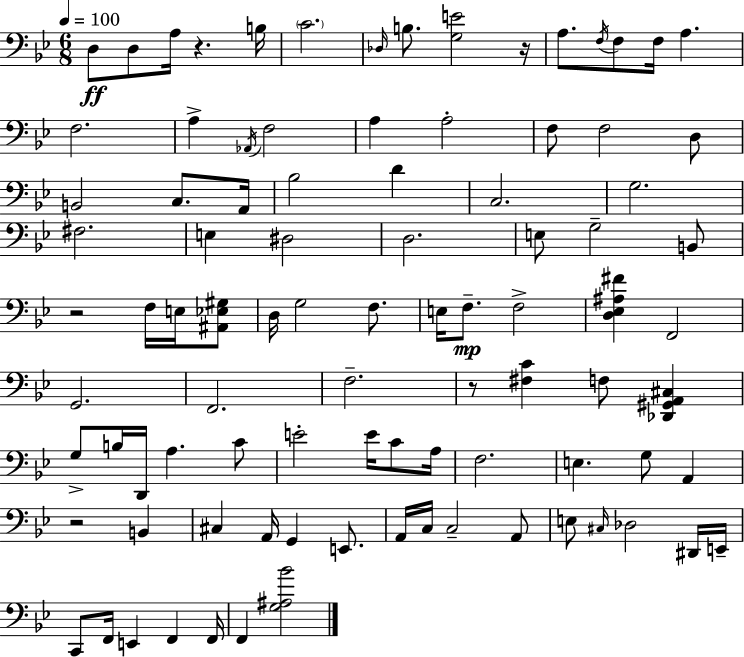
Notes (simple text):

D3/e D3/e A3/s R/q. B3/s C4/h. {Db3/s} B3/e. [G3,E4]/h R/s A3/e. {F3/s} F3/e F3/s A3/q. F3/h. A3/q {Ab2/s} F3/h A3/q A3/h F3/e F3/h D3/e B2/h C3/e. A2/s Bb3/h D4/q C3/h. G3/h. F#3/h. E3/q D#3/h D3/h. E3/e G3/h B2/e R/h F3/s E3/s [A#2,Eb3,G#3]/e D3/s G3/h F3/e. E3/s F3/e. F3/h [D3,Eb3,A#3,F#4]/q F2/h G2/h. F2/h. F3/h. R/e [F#3,C4]/q F3/e [Db2,G#2,A2,C#3]/q G3/e B3/s D2/s A3/q. C4/e E4/h E4/s C4/e A3/s F3/h. E3/q. G3/e A2/q R/h B2/q C#3/q A2/s G2/q E2/e. A2/s C3/s C3/h A2/e E3/e {C#3/s} Db3/h D#2/s E2/s C2/e F2/s E2/q F2/q F2/s F2/q [G3,A#3,Bb4]/h